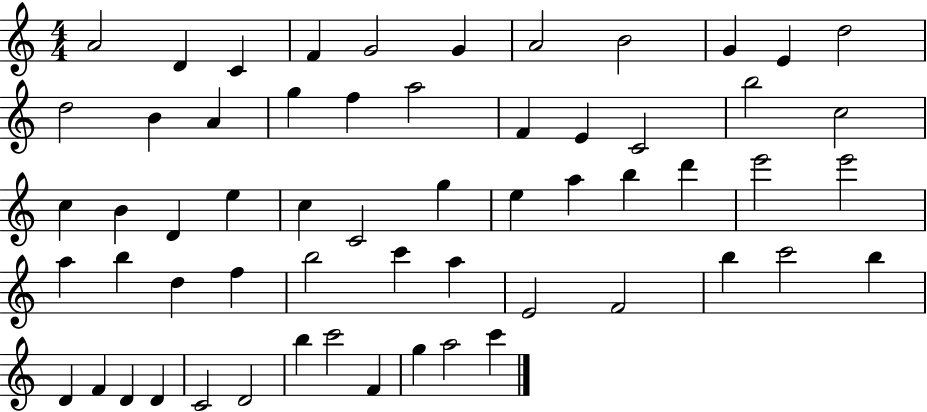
A4/h D4/q C4/q F4/q G4/h G4/q A4/h B4/h G4/q E4/q D5/h D5/h B4/q A4/q G5/q F5/q A5/h F4/q E4/q C4/h B5/h C5/h C5/q B4/q D4/q E5/q C5/q C4/h G5/q E5/q A5/q B5/q D6/q E6/h E6/h A5/q B5/q D5/q F5/q B5/h C6/q A5/q E4/h F4/h B5/q C6/h B5/q D4/q F4/q D4/q D4/q C4/h D4/h B5/q C6/h F4/q G5/q A5/h C6/q